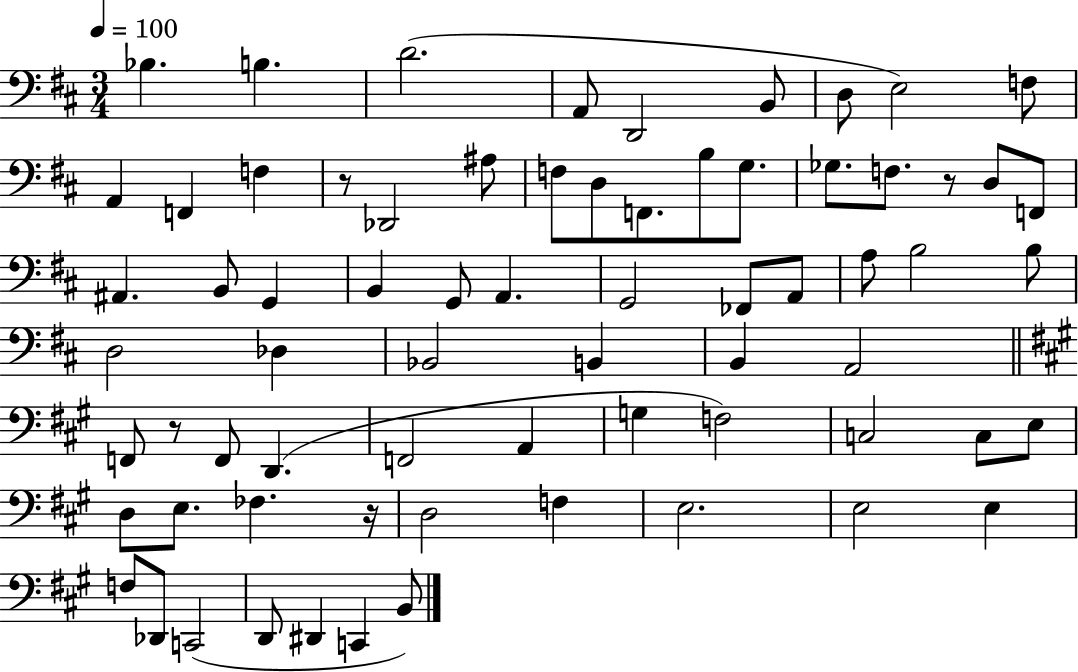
{
  \clef bass
  \numericTimeSignature
  \time 3/4
  \key d \major
  \tempo 4 = 100
  bes4. b4. | d'2.( | a,8 d,2 b,8 | d8 e2) f8 | \break a,4 f,4 f4 | r8 des,2 ais8 | f8 d8 f,8. b8 g8. | ges8. f8. r8 d8 f,8 | \break ais,4. b,8 g,4 | b,4 g,8 a,4. | g,2 fes,8 a,8 | a8 b2 b8 | \break d2 des4 | bes,2 b,4 | b,4 a,2 | \bar "||" \break \key a \major f,8 r8 f,8 d,4.( | f,2 a,4 | g4 f2) | c2 c8 e8 | \break d8 e8. fes4. r16 | d2 f4 | e2. | e2 e4 | \break f8 des,8 c,2( | d,8 dis,4 c,4 b,8) | \bar "|."
}